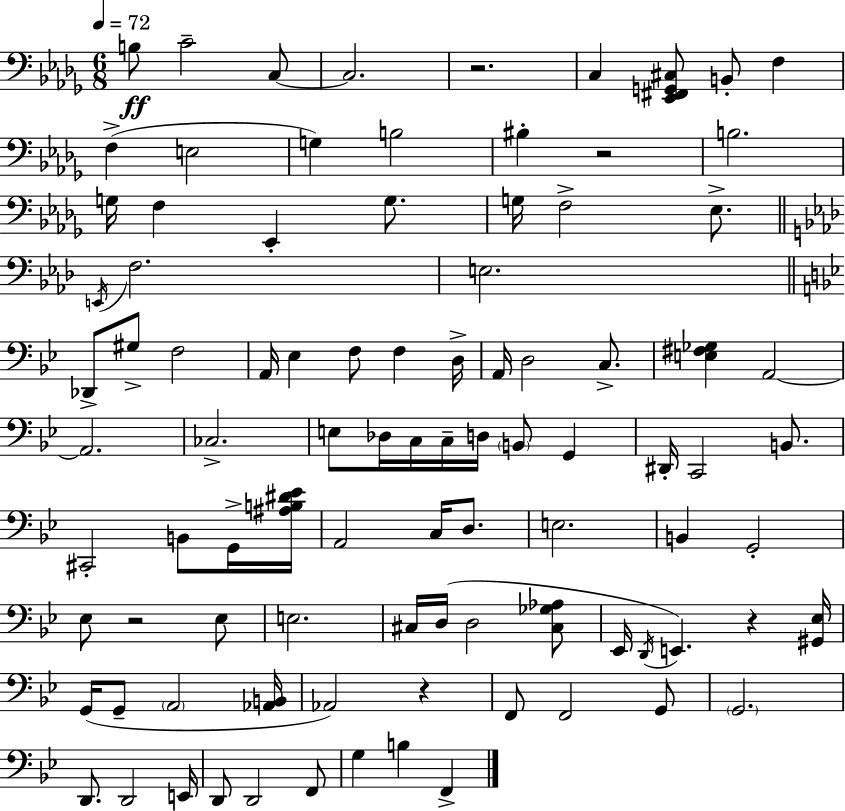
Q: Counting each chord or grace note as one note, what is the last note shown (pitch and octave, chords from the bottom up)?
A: F2